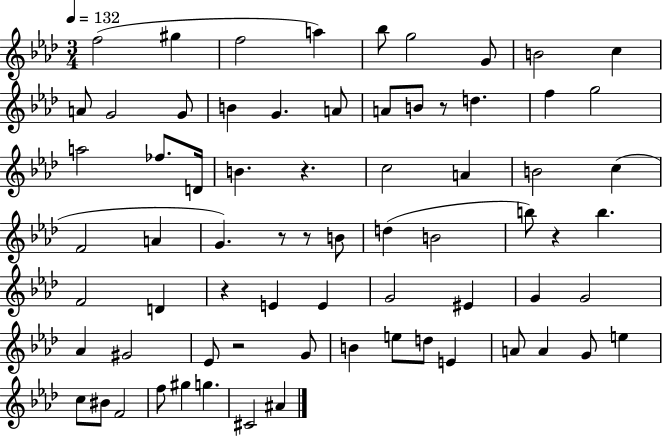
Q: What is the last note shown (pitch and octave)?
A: A#4